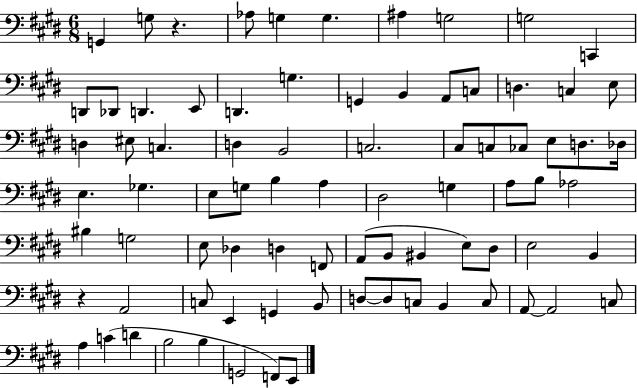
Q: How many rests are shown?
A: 2